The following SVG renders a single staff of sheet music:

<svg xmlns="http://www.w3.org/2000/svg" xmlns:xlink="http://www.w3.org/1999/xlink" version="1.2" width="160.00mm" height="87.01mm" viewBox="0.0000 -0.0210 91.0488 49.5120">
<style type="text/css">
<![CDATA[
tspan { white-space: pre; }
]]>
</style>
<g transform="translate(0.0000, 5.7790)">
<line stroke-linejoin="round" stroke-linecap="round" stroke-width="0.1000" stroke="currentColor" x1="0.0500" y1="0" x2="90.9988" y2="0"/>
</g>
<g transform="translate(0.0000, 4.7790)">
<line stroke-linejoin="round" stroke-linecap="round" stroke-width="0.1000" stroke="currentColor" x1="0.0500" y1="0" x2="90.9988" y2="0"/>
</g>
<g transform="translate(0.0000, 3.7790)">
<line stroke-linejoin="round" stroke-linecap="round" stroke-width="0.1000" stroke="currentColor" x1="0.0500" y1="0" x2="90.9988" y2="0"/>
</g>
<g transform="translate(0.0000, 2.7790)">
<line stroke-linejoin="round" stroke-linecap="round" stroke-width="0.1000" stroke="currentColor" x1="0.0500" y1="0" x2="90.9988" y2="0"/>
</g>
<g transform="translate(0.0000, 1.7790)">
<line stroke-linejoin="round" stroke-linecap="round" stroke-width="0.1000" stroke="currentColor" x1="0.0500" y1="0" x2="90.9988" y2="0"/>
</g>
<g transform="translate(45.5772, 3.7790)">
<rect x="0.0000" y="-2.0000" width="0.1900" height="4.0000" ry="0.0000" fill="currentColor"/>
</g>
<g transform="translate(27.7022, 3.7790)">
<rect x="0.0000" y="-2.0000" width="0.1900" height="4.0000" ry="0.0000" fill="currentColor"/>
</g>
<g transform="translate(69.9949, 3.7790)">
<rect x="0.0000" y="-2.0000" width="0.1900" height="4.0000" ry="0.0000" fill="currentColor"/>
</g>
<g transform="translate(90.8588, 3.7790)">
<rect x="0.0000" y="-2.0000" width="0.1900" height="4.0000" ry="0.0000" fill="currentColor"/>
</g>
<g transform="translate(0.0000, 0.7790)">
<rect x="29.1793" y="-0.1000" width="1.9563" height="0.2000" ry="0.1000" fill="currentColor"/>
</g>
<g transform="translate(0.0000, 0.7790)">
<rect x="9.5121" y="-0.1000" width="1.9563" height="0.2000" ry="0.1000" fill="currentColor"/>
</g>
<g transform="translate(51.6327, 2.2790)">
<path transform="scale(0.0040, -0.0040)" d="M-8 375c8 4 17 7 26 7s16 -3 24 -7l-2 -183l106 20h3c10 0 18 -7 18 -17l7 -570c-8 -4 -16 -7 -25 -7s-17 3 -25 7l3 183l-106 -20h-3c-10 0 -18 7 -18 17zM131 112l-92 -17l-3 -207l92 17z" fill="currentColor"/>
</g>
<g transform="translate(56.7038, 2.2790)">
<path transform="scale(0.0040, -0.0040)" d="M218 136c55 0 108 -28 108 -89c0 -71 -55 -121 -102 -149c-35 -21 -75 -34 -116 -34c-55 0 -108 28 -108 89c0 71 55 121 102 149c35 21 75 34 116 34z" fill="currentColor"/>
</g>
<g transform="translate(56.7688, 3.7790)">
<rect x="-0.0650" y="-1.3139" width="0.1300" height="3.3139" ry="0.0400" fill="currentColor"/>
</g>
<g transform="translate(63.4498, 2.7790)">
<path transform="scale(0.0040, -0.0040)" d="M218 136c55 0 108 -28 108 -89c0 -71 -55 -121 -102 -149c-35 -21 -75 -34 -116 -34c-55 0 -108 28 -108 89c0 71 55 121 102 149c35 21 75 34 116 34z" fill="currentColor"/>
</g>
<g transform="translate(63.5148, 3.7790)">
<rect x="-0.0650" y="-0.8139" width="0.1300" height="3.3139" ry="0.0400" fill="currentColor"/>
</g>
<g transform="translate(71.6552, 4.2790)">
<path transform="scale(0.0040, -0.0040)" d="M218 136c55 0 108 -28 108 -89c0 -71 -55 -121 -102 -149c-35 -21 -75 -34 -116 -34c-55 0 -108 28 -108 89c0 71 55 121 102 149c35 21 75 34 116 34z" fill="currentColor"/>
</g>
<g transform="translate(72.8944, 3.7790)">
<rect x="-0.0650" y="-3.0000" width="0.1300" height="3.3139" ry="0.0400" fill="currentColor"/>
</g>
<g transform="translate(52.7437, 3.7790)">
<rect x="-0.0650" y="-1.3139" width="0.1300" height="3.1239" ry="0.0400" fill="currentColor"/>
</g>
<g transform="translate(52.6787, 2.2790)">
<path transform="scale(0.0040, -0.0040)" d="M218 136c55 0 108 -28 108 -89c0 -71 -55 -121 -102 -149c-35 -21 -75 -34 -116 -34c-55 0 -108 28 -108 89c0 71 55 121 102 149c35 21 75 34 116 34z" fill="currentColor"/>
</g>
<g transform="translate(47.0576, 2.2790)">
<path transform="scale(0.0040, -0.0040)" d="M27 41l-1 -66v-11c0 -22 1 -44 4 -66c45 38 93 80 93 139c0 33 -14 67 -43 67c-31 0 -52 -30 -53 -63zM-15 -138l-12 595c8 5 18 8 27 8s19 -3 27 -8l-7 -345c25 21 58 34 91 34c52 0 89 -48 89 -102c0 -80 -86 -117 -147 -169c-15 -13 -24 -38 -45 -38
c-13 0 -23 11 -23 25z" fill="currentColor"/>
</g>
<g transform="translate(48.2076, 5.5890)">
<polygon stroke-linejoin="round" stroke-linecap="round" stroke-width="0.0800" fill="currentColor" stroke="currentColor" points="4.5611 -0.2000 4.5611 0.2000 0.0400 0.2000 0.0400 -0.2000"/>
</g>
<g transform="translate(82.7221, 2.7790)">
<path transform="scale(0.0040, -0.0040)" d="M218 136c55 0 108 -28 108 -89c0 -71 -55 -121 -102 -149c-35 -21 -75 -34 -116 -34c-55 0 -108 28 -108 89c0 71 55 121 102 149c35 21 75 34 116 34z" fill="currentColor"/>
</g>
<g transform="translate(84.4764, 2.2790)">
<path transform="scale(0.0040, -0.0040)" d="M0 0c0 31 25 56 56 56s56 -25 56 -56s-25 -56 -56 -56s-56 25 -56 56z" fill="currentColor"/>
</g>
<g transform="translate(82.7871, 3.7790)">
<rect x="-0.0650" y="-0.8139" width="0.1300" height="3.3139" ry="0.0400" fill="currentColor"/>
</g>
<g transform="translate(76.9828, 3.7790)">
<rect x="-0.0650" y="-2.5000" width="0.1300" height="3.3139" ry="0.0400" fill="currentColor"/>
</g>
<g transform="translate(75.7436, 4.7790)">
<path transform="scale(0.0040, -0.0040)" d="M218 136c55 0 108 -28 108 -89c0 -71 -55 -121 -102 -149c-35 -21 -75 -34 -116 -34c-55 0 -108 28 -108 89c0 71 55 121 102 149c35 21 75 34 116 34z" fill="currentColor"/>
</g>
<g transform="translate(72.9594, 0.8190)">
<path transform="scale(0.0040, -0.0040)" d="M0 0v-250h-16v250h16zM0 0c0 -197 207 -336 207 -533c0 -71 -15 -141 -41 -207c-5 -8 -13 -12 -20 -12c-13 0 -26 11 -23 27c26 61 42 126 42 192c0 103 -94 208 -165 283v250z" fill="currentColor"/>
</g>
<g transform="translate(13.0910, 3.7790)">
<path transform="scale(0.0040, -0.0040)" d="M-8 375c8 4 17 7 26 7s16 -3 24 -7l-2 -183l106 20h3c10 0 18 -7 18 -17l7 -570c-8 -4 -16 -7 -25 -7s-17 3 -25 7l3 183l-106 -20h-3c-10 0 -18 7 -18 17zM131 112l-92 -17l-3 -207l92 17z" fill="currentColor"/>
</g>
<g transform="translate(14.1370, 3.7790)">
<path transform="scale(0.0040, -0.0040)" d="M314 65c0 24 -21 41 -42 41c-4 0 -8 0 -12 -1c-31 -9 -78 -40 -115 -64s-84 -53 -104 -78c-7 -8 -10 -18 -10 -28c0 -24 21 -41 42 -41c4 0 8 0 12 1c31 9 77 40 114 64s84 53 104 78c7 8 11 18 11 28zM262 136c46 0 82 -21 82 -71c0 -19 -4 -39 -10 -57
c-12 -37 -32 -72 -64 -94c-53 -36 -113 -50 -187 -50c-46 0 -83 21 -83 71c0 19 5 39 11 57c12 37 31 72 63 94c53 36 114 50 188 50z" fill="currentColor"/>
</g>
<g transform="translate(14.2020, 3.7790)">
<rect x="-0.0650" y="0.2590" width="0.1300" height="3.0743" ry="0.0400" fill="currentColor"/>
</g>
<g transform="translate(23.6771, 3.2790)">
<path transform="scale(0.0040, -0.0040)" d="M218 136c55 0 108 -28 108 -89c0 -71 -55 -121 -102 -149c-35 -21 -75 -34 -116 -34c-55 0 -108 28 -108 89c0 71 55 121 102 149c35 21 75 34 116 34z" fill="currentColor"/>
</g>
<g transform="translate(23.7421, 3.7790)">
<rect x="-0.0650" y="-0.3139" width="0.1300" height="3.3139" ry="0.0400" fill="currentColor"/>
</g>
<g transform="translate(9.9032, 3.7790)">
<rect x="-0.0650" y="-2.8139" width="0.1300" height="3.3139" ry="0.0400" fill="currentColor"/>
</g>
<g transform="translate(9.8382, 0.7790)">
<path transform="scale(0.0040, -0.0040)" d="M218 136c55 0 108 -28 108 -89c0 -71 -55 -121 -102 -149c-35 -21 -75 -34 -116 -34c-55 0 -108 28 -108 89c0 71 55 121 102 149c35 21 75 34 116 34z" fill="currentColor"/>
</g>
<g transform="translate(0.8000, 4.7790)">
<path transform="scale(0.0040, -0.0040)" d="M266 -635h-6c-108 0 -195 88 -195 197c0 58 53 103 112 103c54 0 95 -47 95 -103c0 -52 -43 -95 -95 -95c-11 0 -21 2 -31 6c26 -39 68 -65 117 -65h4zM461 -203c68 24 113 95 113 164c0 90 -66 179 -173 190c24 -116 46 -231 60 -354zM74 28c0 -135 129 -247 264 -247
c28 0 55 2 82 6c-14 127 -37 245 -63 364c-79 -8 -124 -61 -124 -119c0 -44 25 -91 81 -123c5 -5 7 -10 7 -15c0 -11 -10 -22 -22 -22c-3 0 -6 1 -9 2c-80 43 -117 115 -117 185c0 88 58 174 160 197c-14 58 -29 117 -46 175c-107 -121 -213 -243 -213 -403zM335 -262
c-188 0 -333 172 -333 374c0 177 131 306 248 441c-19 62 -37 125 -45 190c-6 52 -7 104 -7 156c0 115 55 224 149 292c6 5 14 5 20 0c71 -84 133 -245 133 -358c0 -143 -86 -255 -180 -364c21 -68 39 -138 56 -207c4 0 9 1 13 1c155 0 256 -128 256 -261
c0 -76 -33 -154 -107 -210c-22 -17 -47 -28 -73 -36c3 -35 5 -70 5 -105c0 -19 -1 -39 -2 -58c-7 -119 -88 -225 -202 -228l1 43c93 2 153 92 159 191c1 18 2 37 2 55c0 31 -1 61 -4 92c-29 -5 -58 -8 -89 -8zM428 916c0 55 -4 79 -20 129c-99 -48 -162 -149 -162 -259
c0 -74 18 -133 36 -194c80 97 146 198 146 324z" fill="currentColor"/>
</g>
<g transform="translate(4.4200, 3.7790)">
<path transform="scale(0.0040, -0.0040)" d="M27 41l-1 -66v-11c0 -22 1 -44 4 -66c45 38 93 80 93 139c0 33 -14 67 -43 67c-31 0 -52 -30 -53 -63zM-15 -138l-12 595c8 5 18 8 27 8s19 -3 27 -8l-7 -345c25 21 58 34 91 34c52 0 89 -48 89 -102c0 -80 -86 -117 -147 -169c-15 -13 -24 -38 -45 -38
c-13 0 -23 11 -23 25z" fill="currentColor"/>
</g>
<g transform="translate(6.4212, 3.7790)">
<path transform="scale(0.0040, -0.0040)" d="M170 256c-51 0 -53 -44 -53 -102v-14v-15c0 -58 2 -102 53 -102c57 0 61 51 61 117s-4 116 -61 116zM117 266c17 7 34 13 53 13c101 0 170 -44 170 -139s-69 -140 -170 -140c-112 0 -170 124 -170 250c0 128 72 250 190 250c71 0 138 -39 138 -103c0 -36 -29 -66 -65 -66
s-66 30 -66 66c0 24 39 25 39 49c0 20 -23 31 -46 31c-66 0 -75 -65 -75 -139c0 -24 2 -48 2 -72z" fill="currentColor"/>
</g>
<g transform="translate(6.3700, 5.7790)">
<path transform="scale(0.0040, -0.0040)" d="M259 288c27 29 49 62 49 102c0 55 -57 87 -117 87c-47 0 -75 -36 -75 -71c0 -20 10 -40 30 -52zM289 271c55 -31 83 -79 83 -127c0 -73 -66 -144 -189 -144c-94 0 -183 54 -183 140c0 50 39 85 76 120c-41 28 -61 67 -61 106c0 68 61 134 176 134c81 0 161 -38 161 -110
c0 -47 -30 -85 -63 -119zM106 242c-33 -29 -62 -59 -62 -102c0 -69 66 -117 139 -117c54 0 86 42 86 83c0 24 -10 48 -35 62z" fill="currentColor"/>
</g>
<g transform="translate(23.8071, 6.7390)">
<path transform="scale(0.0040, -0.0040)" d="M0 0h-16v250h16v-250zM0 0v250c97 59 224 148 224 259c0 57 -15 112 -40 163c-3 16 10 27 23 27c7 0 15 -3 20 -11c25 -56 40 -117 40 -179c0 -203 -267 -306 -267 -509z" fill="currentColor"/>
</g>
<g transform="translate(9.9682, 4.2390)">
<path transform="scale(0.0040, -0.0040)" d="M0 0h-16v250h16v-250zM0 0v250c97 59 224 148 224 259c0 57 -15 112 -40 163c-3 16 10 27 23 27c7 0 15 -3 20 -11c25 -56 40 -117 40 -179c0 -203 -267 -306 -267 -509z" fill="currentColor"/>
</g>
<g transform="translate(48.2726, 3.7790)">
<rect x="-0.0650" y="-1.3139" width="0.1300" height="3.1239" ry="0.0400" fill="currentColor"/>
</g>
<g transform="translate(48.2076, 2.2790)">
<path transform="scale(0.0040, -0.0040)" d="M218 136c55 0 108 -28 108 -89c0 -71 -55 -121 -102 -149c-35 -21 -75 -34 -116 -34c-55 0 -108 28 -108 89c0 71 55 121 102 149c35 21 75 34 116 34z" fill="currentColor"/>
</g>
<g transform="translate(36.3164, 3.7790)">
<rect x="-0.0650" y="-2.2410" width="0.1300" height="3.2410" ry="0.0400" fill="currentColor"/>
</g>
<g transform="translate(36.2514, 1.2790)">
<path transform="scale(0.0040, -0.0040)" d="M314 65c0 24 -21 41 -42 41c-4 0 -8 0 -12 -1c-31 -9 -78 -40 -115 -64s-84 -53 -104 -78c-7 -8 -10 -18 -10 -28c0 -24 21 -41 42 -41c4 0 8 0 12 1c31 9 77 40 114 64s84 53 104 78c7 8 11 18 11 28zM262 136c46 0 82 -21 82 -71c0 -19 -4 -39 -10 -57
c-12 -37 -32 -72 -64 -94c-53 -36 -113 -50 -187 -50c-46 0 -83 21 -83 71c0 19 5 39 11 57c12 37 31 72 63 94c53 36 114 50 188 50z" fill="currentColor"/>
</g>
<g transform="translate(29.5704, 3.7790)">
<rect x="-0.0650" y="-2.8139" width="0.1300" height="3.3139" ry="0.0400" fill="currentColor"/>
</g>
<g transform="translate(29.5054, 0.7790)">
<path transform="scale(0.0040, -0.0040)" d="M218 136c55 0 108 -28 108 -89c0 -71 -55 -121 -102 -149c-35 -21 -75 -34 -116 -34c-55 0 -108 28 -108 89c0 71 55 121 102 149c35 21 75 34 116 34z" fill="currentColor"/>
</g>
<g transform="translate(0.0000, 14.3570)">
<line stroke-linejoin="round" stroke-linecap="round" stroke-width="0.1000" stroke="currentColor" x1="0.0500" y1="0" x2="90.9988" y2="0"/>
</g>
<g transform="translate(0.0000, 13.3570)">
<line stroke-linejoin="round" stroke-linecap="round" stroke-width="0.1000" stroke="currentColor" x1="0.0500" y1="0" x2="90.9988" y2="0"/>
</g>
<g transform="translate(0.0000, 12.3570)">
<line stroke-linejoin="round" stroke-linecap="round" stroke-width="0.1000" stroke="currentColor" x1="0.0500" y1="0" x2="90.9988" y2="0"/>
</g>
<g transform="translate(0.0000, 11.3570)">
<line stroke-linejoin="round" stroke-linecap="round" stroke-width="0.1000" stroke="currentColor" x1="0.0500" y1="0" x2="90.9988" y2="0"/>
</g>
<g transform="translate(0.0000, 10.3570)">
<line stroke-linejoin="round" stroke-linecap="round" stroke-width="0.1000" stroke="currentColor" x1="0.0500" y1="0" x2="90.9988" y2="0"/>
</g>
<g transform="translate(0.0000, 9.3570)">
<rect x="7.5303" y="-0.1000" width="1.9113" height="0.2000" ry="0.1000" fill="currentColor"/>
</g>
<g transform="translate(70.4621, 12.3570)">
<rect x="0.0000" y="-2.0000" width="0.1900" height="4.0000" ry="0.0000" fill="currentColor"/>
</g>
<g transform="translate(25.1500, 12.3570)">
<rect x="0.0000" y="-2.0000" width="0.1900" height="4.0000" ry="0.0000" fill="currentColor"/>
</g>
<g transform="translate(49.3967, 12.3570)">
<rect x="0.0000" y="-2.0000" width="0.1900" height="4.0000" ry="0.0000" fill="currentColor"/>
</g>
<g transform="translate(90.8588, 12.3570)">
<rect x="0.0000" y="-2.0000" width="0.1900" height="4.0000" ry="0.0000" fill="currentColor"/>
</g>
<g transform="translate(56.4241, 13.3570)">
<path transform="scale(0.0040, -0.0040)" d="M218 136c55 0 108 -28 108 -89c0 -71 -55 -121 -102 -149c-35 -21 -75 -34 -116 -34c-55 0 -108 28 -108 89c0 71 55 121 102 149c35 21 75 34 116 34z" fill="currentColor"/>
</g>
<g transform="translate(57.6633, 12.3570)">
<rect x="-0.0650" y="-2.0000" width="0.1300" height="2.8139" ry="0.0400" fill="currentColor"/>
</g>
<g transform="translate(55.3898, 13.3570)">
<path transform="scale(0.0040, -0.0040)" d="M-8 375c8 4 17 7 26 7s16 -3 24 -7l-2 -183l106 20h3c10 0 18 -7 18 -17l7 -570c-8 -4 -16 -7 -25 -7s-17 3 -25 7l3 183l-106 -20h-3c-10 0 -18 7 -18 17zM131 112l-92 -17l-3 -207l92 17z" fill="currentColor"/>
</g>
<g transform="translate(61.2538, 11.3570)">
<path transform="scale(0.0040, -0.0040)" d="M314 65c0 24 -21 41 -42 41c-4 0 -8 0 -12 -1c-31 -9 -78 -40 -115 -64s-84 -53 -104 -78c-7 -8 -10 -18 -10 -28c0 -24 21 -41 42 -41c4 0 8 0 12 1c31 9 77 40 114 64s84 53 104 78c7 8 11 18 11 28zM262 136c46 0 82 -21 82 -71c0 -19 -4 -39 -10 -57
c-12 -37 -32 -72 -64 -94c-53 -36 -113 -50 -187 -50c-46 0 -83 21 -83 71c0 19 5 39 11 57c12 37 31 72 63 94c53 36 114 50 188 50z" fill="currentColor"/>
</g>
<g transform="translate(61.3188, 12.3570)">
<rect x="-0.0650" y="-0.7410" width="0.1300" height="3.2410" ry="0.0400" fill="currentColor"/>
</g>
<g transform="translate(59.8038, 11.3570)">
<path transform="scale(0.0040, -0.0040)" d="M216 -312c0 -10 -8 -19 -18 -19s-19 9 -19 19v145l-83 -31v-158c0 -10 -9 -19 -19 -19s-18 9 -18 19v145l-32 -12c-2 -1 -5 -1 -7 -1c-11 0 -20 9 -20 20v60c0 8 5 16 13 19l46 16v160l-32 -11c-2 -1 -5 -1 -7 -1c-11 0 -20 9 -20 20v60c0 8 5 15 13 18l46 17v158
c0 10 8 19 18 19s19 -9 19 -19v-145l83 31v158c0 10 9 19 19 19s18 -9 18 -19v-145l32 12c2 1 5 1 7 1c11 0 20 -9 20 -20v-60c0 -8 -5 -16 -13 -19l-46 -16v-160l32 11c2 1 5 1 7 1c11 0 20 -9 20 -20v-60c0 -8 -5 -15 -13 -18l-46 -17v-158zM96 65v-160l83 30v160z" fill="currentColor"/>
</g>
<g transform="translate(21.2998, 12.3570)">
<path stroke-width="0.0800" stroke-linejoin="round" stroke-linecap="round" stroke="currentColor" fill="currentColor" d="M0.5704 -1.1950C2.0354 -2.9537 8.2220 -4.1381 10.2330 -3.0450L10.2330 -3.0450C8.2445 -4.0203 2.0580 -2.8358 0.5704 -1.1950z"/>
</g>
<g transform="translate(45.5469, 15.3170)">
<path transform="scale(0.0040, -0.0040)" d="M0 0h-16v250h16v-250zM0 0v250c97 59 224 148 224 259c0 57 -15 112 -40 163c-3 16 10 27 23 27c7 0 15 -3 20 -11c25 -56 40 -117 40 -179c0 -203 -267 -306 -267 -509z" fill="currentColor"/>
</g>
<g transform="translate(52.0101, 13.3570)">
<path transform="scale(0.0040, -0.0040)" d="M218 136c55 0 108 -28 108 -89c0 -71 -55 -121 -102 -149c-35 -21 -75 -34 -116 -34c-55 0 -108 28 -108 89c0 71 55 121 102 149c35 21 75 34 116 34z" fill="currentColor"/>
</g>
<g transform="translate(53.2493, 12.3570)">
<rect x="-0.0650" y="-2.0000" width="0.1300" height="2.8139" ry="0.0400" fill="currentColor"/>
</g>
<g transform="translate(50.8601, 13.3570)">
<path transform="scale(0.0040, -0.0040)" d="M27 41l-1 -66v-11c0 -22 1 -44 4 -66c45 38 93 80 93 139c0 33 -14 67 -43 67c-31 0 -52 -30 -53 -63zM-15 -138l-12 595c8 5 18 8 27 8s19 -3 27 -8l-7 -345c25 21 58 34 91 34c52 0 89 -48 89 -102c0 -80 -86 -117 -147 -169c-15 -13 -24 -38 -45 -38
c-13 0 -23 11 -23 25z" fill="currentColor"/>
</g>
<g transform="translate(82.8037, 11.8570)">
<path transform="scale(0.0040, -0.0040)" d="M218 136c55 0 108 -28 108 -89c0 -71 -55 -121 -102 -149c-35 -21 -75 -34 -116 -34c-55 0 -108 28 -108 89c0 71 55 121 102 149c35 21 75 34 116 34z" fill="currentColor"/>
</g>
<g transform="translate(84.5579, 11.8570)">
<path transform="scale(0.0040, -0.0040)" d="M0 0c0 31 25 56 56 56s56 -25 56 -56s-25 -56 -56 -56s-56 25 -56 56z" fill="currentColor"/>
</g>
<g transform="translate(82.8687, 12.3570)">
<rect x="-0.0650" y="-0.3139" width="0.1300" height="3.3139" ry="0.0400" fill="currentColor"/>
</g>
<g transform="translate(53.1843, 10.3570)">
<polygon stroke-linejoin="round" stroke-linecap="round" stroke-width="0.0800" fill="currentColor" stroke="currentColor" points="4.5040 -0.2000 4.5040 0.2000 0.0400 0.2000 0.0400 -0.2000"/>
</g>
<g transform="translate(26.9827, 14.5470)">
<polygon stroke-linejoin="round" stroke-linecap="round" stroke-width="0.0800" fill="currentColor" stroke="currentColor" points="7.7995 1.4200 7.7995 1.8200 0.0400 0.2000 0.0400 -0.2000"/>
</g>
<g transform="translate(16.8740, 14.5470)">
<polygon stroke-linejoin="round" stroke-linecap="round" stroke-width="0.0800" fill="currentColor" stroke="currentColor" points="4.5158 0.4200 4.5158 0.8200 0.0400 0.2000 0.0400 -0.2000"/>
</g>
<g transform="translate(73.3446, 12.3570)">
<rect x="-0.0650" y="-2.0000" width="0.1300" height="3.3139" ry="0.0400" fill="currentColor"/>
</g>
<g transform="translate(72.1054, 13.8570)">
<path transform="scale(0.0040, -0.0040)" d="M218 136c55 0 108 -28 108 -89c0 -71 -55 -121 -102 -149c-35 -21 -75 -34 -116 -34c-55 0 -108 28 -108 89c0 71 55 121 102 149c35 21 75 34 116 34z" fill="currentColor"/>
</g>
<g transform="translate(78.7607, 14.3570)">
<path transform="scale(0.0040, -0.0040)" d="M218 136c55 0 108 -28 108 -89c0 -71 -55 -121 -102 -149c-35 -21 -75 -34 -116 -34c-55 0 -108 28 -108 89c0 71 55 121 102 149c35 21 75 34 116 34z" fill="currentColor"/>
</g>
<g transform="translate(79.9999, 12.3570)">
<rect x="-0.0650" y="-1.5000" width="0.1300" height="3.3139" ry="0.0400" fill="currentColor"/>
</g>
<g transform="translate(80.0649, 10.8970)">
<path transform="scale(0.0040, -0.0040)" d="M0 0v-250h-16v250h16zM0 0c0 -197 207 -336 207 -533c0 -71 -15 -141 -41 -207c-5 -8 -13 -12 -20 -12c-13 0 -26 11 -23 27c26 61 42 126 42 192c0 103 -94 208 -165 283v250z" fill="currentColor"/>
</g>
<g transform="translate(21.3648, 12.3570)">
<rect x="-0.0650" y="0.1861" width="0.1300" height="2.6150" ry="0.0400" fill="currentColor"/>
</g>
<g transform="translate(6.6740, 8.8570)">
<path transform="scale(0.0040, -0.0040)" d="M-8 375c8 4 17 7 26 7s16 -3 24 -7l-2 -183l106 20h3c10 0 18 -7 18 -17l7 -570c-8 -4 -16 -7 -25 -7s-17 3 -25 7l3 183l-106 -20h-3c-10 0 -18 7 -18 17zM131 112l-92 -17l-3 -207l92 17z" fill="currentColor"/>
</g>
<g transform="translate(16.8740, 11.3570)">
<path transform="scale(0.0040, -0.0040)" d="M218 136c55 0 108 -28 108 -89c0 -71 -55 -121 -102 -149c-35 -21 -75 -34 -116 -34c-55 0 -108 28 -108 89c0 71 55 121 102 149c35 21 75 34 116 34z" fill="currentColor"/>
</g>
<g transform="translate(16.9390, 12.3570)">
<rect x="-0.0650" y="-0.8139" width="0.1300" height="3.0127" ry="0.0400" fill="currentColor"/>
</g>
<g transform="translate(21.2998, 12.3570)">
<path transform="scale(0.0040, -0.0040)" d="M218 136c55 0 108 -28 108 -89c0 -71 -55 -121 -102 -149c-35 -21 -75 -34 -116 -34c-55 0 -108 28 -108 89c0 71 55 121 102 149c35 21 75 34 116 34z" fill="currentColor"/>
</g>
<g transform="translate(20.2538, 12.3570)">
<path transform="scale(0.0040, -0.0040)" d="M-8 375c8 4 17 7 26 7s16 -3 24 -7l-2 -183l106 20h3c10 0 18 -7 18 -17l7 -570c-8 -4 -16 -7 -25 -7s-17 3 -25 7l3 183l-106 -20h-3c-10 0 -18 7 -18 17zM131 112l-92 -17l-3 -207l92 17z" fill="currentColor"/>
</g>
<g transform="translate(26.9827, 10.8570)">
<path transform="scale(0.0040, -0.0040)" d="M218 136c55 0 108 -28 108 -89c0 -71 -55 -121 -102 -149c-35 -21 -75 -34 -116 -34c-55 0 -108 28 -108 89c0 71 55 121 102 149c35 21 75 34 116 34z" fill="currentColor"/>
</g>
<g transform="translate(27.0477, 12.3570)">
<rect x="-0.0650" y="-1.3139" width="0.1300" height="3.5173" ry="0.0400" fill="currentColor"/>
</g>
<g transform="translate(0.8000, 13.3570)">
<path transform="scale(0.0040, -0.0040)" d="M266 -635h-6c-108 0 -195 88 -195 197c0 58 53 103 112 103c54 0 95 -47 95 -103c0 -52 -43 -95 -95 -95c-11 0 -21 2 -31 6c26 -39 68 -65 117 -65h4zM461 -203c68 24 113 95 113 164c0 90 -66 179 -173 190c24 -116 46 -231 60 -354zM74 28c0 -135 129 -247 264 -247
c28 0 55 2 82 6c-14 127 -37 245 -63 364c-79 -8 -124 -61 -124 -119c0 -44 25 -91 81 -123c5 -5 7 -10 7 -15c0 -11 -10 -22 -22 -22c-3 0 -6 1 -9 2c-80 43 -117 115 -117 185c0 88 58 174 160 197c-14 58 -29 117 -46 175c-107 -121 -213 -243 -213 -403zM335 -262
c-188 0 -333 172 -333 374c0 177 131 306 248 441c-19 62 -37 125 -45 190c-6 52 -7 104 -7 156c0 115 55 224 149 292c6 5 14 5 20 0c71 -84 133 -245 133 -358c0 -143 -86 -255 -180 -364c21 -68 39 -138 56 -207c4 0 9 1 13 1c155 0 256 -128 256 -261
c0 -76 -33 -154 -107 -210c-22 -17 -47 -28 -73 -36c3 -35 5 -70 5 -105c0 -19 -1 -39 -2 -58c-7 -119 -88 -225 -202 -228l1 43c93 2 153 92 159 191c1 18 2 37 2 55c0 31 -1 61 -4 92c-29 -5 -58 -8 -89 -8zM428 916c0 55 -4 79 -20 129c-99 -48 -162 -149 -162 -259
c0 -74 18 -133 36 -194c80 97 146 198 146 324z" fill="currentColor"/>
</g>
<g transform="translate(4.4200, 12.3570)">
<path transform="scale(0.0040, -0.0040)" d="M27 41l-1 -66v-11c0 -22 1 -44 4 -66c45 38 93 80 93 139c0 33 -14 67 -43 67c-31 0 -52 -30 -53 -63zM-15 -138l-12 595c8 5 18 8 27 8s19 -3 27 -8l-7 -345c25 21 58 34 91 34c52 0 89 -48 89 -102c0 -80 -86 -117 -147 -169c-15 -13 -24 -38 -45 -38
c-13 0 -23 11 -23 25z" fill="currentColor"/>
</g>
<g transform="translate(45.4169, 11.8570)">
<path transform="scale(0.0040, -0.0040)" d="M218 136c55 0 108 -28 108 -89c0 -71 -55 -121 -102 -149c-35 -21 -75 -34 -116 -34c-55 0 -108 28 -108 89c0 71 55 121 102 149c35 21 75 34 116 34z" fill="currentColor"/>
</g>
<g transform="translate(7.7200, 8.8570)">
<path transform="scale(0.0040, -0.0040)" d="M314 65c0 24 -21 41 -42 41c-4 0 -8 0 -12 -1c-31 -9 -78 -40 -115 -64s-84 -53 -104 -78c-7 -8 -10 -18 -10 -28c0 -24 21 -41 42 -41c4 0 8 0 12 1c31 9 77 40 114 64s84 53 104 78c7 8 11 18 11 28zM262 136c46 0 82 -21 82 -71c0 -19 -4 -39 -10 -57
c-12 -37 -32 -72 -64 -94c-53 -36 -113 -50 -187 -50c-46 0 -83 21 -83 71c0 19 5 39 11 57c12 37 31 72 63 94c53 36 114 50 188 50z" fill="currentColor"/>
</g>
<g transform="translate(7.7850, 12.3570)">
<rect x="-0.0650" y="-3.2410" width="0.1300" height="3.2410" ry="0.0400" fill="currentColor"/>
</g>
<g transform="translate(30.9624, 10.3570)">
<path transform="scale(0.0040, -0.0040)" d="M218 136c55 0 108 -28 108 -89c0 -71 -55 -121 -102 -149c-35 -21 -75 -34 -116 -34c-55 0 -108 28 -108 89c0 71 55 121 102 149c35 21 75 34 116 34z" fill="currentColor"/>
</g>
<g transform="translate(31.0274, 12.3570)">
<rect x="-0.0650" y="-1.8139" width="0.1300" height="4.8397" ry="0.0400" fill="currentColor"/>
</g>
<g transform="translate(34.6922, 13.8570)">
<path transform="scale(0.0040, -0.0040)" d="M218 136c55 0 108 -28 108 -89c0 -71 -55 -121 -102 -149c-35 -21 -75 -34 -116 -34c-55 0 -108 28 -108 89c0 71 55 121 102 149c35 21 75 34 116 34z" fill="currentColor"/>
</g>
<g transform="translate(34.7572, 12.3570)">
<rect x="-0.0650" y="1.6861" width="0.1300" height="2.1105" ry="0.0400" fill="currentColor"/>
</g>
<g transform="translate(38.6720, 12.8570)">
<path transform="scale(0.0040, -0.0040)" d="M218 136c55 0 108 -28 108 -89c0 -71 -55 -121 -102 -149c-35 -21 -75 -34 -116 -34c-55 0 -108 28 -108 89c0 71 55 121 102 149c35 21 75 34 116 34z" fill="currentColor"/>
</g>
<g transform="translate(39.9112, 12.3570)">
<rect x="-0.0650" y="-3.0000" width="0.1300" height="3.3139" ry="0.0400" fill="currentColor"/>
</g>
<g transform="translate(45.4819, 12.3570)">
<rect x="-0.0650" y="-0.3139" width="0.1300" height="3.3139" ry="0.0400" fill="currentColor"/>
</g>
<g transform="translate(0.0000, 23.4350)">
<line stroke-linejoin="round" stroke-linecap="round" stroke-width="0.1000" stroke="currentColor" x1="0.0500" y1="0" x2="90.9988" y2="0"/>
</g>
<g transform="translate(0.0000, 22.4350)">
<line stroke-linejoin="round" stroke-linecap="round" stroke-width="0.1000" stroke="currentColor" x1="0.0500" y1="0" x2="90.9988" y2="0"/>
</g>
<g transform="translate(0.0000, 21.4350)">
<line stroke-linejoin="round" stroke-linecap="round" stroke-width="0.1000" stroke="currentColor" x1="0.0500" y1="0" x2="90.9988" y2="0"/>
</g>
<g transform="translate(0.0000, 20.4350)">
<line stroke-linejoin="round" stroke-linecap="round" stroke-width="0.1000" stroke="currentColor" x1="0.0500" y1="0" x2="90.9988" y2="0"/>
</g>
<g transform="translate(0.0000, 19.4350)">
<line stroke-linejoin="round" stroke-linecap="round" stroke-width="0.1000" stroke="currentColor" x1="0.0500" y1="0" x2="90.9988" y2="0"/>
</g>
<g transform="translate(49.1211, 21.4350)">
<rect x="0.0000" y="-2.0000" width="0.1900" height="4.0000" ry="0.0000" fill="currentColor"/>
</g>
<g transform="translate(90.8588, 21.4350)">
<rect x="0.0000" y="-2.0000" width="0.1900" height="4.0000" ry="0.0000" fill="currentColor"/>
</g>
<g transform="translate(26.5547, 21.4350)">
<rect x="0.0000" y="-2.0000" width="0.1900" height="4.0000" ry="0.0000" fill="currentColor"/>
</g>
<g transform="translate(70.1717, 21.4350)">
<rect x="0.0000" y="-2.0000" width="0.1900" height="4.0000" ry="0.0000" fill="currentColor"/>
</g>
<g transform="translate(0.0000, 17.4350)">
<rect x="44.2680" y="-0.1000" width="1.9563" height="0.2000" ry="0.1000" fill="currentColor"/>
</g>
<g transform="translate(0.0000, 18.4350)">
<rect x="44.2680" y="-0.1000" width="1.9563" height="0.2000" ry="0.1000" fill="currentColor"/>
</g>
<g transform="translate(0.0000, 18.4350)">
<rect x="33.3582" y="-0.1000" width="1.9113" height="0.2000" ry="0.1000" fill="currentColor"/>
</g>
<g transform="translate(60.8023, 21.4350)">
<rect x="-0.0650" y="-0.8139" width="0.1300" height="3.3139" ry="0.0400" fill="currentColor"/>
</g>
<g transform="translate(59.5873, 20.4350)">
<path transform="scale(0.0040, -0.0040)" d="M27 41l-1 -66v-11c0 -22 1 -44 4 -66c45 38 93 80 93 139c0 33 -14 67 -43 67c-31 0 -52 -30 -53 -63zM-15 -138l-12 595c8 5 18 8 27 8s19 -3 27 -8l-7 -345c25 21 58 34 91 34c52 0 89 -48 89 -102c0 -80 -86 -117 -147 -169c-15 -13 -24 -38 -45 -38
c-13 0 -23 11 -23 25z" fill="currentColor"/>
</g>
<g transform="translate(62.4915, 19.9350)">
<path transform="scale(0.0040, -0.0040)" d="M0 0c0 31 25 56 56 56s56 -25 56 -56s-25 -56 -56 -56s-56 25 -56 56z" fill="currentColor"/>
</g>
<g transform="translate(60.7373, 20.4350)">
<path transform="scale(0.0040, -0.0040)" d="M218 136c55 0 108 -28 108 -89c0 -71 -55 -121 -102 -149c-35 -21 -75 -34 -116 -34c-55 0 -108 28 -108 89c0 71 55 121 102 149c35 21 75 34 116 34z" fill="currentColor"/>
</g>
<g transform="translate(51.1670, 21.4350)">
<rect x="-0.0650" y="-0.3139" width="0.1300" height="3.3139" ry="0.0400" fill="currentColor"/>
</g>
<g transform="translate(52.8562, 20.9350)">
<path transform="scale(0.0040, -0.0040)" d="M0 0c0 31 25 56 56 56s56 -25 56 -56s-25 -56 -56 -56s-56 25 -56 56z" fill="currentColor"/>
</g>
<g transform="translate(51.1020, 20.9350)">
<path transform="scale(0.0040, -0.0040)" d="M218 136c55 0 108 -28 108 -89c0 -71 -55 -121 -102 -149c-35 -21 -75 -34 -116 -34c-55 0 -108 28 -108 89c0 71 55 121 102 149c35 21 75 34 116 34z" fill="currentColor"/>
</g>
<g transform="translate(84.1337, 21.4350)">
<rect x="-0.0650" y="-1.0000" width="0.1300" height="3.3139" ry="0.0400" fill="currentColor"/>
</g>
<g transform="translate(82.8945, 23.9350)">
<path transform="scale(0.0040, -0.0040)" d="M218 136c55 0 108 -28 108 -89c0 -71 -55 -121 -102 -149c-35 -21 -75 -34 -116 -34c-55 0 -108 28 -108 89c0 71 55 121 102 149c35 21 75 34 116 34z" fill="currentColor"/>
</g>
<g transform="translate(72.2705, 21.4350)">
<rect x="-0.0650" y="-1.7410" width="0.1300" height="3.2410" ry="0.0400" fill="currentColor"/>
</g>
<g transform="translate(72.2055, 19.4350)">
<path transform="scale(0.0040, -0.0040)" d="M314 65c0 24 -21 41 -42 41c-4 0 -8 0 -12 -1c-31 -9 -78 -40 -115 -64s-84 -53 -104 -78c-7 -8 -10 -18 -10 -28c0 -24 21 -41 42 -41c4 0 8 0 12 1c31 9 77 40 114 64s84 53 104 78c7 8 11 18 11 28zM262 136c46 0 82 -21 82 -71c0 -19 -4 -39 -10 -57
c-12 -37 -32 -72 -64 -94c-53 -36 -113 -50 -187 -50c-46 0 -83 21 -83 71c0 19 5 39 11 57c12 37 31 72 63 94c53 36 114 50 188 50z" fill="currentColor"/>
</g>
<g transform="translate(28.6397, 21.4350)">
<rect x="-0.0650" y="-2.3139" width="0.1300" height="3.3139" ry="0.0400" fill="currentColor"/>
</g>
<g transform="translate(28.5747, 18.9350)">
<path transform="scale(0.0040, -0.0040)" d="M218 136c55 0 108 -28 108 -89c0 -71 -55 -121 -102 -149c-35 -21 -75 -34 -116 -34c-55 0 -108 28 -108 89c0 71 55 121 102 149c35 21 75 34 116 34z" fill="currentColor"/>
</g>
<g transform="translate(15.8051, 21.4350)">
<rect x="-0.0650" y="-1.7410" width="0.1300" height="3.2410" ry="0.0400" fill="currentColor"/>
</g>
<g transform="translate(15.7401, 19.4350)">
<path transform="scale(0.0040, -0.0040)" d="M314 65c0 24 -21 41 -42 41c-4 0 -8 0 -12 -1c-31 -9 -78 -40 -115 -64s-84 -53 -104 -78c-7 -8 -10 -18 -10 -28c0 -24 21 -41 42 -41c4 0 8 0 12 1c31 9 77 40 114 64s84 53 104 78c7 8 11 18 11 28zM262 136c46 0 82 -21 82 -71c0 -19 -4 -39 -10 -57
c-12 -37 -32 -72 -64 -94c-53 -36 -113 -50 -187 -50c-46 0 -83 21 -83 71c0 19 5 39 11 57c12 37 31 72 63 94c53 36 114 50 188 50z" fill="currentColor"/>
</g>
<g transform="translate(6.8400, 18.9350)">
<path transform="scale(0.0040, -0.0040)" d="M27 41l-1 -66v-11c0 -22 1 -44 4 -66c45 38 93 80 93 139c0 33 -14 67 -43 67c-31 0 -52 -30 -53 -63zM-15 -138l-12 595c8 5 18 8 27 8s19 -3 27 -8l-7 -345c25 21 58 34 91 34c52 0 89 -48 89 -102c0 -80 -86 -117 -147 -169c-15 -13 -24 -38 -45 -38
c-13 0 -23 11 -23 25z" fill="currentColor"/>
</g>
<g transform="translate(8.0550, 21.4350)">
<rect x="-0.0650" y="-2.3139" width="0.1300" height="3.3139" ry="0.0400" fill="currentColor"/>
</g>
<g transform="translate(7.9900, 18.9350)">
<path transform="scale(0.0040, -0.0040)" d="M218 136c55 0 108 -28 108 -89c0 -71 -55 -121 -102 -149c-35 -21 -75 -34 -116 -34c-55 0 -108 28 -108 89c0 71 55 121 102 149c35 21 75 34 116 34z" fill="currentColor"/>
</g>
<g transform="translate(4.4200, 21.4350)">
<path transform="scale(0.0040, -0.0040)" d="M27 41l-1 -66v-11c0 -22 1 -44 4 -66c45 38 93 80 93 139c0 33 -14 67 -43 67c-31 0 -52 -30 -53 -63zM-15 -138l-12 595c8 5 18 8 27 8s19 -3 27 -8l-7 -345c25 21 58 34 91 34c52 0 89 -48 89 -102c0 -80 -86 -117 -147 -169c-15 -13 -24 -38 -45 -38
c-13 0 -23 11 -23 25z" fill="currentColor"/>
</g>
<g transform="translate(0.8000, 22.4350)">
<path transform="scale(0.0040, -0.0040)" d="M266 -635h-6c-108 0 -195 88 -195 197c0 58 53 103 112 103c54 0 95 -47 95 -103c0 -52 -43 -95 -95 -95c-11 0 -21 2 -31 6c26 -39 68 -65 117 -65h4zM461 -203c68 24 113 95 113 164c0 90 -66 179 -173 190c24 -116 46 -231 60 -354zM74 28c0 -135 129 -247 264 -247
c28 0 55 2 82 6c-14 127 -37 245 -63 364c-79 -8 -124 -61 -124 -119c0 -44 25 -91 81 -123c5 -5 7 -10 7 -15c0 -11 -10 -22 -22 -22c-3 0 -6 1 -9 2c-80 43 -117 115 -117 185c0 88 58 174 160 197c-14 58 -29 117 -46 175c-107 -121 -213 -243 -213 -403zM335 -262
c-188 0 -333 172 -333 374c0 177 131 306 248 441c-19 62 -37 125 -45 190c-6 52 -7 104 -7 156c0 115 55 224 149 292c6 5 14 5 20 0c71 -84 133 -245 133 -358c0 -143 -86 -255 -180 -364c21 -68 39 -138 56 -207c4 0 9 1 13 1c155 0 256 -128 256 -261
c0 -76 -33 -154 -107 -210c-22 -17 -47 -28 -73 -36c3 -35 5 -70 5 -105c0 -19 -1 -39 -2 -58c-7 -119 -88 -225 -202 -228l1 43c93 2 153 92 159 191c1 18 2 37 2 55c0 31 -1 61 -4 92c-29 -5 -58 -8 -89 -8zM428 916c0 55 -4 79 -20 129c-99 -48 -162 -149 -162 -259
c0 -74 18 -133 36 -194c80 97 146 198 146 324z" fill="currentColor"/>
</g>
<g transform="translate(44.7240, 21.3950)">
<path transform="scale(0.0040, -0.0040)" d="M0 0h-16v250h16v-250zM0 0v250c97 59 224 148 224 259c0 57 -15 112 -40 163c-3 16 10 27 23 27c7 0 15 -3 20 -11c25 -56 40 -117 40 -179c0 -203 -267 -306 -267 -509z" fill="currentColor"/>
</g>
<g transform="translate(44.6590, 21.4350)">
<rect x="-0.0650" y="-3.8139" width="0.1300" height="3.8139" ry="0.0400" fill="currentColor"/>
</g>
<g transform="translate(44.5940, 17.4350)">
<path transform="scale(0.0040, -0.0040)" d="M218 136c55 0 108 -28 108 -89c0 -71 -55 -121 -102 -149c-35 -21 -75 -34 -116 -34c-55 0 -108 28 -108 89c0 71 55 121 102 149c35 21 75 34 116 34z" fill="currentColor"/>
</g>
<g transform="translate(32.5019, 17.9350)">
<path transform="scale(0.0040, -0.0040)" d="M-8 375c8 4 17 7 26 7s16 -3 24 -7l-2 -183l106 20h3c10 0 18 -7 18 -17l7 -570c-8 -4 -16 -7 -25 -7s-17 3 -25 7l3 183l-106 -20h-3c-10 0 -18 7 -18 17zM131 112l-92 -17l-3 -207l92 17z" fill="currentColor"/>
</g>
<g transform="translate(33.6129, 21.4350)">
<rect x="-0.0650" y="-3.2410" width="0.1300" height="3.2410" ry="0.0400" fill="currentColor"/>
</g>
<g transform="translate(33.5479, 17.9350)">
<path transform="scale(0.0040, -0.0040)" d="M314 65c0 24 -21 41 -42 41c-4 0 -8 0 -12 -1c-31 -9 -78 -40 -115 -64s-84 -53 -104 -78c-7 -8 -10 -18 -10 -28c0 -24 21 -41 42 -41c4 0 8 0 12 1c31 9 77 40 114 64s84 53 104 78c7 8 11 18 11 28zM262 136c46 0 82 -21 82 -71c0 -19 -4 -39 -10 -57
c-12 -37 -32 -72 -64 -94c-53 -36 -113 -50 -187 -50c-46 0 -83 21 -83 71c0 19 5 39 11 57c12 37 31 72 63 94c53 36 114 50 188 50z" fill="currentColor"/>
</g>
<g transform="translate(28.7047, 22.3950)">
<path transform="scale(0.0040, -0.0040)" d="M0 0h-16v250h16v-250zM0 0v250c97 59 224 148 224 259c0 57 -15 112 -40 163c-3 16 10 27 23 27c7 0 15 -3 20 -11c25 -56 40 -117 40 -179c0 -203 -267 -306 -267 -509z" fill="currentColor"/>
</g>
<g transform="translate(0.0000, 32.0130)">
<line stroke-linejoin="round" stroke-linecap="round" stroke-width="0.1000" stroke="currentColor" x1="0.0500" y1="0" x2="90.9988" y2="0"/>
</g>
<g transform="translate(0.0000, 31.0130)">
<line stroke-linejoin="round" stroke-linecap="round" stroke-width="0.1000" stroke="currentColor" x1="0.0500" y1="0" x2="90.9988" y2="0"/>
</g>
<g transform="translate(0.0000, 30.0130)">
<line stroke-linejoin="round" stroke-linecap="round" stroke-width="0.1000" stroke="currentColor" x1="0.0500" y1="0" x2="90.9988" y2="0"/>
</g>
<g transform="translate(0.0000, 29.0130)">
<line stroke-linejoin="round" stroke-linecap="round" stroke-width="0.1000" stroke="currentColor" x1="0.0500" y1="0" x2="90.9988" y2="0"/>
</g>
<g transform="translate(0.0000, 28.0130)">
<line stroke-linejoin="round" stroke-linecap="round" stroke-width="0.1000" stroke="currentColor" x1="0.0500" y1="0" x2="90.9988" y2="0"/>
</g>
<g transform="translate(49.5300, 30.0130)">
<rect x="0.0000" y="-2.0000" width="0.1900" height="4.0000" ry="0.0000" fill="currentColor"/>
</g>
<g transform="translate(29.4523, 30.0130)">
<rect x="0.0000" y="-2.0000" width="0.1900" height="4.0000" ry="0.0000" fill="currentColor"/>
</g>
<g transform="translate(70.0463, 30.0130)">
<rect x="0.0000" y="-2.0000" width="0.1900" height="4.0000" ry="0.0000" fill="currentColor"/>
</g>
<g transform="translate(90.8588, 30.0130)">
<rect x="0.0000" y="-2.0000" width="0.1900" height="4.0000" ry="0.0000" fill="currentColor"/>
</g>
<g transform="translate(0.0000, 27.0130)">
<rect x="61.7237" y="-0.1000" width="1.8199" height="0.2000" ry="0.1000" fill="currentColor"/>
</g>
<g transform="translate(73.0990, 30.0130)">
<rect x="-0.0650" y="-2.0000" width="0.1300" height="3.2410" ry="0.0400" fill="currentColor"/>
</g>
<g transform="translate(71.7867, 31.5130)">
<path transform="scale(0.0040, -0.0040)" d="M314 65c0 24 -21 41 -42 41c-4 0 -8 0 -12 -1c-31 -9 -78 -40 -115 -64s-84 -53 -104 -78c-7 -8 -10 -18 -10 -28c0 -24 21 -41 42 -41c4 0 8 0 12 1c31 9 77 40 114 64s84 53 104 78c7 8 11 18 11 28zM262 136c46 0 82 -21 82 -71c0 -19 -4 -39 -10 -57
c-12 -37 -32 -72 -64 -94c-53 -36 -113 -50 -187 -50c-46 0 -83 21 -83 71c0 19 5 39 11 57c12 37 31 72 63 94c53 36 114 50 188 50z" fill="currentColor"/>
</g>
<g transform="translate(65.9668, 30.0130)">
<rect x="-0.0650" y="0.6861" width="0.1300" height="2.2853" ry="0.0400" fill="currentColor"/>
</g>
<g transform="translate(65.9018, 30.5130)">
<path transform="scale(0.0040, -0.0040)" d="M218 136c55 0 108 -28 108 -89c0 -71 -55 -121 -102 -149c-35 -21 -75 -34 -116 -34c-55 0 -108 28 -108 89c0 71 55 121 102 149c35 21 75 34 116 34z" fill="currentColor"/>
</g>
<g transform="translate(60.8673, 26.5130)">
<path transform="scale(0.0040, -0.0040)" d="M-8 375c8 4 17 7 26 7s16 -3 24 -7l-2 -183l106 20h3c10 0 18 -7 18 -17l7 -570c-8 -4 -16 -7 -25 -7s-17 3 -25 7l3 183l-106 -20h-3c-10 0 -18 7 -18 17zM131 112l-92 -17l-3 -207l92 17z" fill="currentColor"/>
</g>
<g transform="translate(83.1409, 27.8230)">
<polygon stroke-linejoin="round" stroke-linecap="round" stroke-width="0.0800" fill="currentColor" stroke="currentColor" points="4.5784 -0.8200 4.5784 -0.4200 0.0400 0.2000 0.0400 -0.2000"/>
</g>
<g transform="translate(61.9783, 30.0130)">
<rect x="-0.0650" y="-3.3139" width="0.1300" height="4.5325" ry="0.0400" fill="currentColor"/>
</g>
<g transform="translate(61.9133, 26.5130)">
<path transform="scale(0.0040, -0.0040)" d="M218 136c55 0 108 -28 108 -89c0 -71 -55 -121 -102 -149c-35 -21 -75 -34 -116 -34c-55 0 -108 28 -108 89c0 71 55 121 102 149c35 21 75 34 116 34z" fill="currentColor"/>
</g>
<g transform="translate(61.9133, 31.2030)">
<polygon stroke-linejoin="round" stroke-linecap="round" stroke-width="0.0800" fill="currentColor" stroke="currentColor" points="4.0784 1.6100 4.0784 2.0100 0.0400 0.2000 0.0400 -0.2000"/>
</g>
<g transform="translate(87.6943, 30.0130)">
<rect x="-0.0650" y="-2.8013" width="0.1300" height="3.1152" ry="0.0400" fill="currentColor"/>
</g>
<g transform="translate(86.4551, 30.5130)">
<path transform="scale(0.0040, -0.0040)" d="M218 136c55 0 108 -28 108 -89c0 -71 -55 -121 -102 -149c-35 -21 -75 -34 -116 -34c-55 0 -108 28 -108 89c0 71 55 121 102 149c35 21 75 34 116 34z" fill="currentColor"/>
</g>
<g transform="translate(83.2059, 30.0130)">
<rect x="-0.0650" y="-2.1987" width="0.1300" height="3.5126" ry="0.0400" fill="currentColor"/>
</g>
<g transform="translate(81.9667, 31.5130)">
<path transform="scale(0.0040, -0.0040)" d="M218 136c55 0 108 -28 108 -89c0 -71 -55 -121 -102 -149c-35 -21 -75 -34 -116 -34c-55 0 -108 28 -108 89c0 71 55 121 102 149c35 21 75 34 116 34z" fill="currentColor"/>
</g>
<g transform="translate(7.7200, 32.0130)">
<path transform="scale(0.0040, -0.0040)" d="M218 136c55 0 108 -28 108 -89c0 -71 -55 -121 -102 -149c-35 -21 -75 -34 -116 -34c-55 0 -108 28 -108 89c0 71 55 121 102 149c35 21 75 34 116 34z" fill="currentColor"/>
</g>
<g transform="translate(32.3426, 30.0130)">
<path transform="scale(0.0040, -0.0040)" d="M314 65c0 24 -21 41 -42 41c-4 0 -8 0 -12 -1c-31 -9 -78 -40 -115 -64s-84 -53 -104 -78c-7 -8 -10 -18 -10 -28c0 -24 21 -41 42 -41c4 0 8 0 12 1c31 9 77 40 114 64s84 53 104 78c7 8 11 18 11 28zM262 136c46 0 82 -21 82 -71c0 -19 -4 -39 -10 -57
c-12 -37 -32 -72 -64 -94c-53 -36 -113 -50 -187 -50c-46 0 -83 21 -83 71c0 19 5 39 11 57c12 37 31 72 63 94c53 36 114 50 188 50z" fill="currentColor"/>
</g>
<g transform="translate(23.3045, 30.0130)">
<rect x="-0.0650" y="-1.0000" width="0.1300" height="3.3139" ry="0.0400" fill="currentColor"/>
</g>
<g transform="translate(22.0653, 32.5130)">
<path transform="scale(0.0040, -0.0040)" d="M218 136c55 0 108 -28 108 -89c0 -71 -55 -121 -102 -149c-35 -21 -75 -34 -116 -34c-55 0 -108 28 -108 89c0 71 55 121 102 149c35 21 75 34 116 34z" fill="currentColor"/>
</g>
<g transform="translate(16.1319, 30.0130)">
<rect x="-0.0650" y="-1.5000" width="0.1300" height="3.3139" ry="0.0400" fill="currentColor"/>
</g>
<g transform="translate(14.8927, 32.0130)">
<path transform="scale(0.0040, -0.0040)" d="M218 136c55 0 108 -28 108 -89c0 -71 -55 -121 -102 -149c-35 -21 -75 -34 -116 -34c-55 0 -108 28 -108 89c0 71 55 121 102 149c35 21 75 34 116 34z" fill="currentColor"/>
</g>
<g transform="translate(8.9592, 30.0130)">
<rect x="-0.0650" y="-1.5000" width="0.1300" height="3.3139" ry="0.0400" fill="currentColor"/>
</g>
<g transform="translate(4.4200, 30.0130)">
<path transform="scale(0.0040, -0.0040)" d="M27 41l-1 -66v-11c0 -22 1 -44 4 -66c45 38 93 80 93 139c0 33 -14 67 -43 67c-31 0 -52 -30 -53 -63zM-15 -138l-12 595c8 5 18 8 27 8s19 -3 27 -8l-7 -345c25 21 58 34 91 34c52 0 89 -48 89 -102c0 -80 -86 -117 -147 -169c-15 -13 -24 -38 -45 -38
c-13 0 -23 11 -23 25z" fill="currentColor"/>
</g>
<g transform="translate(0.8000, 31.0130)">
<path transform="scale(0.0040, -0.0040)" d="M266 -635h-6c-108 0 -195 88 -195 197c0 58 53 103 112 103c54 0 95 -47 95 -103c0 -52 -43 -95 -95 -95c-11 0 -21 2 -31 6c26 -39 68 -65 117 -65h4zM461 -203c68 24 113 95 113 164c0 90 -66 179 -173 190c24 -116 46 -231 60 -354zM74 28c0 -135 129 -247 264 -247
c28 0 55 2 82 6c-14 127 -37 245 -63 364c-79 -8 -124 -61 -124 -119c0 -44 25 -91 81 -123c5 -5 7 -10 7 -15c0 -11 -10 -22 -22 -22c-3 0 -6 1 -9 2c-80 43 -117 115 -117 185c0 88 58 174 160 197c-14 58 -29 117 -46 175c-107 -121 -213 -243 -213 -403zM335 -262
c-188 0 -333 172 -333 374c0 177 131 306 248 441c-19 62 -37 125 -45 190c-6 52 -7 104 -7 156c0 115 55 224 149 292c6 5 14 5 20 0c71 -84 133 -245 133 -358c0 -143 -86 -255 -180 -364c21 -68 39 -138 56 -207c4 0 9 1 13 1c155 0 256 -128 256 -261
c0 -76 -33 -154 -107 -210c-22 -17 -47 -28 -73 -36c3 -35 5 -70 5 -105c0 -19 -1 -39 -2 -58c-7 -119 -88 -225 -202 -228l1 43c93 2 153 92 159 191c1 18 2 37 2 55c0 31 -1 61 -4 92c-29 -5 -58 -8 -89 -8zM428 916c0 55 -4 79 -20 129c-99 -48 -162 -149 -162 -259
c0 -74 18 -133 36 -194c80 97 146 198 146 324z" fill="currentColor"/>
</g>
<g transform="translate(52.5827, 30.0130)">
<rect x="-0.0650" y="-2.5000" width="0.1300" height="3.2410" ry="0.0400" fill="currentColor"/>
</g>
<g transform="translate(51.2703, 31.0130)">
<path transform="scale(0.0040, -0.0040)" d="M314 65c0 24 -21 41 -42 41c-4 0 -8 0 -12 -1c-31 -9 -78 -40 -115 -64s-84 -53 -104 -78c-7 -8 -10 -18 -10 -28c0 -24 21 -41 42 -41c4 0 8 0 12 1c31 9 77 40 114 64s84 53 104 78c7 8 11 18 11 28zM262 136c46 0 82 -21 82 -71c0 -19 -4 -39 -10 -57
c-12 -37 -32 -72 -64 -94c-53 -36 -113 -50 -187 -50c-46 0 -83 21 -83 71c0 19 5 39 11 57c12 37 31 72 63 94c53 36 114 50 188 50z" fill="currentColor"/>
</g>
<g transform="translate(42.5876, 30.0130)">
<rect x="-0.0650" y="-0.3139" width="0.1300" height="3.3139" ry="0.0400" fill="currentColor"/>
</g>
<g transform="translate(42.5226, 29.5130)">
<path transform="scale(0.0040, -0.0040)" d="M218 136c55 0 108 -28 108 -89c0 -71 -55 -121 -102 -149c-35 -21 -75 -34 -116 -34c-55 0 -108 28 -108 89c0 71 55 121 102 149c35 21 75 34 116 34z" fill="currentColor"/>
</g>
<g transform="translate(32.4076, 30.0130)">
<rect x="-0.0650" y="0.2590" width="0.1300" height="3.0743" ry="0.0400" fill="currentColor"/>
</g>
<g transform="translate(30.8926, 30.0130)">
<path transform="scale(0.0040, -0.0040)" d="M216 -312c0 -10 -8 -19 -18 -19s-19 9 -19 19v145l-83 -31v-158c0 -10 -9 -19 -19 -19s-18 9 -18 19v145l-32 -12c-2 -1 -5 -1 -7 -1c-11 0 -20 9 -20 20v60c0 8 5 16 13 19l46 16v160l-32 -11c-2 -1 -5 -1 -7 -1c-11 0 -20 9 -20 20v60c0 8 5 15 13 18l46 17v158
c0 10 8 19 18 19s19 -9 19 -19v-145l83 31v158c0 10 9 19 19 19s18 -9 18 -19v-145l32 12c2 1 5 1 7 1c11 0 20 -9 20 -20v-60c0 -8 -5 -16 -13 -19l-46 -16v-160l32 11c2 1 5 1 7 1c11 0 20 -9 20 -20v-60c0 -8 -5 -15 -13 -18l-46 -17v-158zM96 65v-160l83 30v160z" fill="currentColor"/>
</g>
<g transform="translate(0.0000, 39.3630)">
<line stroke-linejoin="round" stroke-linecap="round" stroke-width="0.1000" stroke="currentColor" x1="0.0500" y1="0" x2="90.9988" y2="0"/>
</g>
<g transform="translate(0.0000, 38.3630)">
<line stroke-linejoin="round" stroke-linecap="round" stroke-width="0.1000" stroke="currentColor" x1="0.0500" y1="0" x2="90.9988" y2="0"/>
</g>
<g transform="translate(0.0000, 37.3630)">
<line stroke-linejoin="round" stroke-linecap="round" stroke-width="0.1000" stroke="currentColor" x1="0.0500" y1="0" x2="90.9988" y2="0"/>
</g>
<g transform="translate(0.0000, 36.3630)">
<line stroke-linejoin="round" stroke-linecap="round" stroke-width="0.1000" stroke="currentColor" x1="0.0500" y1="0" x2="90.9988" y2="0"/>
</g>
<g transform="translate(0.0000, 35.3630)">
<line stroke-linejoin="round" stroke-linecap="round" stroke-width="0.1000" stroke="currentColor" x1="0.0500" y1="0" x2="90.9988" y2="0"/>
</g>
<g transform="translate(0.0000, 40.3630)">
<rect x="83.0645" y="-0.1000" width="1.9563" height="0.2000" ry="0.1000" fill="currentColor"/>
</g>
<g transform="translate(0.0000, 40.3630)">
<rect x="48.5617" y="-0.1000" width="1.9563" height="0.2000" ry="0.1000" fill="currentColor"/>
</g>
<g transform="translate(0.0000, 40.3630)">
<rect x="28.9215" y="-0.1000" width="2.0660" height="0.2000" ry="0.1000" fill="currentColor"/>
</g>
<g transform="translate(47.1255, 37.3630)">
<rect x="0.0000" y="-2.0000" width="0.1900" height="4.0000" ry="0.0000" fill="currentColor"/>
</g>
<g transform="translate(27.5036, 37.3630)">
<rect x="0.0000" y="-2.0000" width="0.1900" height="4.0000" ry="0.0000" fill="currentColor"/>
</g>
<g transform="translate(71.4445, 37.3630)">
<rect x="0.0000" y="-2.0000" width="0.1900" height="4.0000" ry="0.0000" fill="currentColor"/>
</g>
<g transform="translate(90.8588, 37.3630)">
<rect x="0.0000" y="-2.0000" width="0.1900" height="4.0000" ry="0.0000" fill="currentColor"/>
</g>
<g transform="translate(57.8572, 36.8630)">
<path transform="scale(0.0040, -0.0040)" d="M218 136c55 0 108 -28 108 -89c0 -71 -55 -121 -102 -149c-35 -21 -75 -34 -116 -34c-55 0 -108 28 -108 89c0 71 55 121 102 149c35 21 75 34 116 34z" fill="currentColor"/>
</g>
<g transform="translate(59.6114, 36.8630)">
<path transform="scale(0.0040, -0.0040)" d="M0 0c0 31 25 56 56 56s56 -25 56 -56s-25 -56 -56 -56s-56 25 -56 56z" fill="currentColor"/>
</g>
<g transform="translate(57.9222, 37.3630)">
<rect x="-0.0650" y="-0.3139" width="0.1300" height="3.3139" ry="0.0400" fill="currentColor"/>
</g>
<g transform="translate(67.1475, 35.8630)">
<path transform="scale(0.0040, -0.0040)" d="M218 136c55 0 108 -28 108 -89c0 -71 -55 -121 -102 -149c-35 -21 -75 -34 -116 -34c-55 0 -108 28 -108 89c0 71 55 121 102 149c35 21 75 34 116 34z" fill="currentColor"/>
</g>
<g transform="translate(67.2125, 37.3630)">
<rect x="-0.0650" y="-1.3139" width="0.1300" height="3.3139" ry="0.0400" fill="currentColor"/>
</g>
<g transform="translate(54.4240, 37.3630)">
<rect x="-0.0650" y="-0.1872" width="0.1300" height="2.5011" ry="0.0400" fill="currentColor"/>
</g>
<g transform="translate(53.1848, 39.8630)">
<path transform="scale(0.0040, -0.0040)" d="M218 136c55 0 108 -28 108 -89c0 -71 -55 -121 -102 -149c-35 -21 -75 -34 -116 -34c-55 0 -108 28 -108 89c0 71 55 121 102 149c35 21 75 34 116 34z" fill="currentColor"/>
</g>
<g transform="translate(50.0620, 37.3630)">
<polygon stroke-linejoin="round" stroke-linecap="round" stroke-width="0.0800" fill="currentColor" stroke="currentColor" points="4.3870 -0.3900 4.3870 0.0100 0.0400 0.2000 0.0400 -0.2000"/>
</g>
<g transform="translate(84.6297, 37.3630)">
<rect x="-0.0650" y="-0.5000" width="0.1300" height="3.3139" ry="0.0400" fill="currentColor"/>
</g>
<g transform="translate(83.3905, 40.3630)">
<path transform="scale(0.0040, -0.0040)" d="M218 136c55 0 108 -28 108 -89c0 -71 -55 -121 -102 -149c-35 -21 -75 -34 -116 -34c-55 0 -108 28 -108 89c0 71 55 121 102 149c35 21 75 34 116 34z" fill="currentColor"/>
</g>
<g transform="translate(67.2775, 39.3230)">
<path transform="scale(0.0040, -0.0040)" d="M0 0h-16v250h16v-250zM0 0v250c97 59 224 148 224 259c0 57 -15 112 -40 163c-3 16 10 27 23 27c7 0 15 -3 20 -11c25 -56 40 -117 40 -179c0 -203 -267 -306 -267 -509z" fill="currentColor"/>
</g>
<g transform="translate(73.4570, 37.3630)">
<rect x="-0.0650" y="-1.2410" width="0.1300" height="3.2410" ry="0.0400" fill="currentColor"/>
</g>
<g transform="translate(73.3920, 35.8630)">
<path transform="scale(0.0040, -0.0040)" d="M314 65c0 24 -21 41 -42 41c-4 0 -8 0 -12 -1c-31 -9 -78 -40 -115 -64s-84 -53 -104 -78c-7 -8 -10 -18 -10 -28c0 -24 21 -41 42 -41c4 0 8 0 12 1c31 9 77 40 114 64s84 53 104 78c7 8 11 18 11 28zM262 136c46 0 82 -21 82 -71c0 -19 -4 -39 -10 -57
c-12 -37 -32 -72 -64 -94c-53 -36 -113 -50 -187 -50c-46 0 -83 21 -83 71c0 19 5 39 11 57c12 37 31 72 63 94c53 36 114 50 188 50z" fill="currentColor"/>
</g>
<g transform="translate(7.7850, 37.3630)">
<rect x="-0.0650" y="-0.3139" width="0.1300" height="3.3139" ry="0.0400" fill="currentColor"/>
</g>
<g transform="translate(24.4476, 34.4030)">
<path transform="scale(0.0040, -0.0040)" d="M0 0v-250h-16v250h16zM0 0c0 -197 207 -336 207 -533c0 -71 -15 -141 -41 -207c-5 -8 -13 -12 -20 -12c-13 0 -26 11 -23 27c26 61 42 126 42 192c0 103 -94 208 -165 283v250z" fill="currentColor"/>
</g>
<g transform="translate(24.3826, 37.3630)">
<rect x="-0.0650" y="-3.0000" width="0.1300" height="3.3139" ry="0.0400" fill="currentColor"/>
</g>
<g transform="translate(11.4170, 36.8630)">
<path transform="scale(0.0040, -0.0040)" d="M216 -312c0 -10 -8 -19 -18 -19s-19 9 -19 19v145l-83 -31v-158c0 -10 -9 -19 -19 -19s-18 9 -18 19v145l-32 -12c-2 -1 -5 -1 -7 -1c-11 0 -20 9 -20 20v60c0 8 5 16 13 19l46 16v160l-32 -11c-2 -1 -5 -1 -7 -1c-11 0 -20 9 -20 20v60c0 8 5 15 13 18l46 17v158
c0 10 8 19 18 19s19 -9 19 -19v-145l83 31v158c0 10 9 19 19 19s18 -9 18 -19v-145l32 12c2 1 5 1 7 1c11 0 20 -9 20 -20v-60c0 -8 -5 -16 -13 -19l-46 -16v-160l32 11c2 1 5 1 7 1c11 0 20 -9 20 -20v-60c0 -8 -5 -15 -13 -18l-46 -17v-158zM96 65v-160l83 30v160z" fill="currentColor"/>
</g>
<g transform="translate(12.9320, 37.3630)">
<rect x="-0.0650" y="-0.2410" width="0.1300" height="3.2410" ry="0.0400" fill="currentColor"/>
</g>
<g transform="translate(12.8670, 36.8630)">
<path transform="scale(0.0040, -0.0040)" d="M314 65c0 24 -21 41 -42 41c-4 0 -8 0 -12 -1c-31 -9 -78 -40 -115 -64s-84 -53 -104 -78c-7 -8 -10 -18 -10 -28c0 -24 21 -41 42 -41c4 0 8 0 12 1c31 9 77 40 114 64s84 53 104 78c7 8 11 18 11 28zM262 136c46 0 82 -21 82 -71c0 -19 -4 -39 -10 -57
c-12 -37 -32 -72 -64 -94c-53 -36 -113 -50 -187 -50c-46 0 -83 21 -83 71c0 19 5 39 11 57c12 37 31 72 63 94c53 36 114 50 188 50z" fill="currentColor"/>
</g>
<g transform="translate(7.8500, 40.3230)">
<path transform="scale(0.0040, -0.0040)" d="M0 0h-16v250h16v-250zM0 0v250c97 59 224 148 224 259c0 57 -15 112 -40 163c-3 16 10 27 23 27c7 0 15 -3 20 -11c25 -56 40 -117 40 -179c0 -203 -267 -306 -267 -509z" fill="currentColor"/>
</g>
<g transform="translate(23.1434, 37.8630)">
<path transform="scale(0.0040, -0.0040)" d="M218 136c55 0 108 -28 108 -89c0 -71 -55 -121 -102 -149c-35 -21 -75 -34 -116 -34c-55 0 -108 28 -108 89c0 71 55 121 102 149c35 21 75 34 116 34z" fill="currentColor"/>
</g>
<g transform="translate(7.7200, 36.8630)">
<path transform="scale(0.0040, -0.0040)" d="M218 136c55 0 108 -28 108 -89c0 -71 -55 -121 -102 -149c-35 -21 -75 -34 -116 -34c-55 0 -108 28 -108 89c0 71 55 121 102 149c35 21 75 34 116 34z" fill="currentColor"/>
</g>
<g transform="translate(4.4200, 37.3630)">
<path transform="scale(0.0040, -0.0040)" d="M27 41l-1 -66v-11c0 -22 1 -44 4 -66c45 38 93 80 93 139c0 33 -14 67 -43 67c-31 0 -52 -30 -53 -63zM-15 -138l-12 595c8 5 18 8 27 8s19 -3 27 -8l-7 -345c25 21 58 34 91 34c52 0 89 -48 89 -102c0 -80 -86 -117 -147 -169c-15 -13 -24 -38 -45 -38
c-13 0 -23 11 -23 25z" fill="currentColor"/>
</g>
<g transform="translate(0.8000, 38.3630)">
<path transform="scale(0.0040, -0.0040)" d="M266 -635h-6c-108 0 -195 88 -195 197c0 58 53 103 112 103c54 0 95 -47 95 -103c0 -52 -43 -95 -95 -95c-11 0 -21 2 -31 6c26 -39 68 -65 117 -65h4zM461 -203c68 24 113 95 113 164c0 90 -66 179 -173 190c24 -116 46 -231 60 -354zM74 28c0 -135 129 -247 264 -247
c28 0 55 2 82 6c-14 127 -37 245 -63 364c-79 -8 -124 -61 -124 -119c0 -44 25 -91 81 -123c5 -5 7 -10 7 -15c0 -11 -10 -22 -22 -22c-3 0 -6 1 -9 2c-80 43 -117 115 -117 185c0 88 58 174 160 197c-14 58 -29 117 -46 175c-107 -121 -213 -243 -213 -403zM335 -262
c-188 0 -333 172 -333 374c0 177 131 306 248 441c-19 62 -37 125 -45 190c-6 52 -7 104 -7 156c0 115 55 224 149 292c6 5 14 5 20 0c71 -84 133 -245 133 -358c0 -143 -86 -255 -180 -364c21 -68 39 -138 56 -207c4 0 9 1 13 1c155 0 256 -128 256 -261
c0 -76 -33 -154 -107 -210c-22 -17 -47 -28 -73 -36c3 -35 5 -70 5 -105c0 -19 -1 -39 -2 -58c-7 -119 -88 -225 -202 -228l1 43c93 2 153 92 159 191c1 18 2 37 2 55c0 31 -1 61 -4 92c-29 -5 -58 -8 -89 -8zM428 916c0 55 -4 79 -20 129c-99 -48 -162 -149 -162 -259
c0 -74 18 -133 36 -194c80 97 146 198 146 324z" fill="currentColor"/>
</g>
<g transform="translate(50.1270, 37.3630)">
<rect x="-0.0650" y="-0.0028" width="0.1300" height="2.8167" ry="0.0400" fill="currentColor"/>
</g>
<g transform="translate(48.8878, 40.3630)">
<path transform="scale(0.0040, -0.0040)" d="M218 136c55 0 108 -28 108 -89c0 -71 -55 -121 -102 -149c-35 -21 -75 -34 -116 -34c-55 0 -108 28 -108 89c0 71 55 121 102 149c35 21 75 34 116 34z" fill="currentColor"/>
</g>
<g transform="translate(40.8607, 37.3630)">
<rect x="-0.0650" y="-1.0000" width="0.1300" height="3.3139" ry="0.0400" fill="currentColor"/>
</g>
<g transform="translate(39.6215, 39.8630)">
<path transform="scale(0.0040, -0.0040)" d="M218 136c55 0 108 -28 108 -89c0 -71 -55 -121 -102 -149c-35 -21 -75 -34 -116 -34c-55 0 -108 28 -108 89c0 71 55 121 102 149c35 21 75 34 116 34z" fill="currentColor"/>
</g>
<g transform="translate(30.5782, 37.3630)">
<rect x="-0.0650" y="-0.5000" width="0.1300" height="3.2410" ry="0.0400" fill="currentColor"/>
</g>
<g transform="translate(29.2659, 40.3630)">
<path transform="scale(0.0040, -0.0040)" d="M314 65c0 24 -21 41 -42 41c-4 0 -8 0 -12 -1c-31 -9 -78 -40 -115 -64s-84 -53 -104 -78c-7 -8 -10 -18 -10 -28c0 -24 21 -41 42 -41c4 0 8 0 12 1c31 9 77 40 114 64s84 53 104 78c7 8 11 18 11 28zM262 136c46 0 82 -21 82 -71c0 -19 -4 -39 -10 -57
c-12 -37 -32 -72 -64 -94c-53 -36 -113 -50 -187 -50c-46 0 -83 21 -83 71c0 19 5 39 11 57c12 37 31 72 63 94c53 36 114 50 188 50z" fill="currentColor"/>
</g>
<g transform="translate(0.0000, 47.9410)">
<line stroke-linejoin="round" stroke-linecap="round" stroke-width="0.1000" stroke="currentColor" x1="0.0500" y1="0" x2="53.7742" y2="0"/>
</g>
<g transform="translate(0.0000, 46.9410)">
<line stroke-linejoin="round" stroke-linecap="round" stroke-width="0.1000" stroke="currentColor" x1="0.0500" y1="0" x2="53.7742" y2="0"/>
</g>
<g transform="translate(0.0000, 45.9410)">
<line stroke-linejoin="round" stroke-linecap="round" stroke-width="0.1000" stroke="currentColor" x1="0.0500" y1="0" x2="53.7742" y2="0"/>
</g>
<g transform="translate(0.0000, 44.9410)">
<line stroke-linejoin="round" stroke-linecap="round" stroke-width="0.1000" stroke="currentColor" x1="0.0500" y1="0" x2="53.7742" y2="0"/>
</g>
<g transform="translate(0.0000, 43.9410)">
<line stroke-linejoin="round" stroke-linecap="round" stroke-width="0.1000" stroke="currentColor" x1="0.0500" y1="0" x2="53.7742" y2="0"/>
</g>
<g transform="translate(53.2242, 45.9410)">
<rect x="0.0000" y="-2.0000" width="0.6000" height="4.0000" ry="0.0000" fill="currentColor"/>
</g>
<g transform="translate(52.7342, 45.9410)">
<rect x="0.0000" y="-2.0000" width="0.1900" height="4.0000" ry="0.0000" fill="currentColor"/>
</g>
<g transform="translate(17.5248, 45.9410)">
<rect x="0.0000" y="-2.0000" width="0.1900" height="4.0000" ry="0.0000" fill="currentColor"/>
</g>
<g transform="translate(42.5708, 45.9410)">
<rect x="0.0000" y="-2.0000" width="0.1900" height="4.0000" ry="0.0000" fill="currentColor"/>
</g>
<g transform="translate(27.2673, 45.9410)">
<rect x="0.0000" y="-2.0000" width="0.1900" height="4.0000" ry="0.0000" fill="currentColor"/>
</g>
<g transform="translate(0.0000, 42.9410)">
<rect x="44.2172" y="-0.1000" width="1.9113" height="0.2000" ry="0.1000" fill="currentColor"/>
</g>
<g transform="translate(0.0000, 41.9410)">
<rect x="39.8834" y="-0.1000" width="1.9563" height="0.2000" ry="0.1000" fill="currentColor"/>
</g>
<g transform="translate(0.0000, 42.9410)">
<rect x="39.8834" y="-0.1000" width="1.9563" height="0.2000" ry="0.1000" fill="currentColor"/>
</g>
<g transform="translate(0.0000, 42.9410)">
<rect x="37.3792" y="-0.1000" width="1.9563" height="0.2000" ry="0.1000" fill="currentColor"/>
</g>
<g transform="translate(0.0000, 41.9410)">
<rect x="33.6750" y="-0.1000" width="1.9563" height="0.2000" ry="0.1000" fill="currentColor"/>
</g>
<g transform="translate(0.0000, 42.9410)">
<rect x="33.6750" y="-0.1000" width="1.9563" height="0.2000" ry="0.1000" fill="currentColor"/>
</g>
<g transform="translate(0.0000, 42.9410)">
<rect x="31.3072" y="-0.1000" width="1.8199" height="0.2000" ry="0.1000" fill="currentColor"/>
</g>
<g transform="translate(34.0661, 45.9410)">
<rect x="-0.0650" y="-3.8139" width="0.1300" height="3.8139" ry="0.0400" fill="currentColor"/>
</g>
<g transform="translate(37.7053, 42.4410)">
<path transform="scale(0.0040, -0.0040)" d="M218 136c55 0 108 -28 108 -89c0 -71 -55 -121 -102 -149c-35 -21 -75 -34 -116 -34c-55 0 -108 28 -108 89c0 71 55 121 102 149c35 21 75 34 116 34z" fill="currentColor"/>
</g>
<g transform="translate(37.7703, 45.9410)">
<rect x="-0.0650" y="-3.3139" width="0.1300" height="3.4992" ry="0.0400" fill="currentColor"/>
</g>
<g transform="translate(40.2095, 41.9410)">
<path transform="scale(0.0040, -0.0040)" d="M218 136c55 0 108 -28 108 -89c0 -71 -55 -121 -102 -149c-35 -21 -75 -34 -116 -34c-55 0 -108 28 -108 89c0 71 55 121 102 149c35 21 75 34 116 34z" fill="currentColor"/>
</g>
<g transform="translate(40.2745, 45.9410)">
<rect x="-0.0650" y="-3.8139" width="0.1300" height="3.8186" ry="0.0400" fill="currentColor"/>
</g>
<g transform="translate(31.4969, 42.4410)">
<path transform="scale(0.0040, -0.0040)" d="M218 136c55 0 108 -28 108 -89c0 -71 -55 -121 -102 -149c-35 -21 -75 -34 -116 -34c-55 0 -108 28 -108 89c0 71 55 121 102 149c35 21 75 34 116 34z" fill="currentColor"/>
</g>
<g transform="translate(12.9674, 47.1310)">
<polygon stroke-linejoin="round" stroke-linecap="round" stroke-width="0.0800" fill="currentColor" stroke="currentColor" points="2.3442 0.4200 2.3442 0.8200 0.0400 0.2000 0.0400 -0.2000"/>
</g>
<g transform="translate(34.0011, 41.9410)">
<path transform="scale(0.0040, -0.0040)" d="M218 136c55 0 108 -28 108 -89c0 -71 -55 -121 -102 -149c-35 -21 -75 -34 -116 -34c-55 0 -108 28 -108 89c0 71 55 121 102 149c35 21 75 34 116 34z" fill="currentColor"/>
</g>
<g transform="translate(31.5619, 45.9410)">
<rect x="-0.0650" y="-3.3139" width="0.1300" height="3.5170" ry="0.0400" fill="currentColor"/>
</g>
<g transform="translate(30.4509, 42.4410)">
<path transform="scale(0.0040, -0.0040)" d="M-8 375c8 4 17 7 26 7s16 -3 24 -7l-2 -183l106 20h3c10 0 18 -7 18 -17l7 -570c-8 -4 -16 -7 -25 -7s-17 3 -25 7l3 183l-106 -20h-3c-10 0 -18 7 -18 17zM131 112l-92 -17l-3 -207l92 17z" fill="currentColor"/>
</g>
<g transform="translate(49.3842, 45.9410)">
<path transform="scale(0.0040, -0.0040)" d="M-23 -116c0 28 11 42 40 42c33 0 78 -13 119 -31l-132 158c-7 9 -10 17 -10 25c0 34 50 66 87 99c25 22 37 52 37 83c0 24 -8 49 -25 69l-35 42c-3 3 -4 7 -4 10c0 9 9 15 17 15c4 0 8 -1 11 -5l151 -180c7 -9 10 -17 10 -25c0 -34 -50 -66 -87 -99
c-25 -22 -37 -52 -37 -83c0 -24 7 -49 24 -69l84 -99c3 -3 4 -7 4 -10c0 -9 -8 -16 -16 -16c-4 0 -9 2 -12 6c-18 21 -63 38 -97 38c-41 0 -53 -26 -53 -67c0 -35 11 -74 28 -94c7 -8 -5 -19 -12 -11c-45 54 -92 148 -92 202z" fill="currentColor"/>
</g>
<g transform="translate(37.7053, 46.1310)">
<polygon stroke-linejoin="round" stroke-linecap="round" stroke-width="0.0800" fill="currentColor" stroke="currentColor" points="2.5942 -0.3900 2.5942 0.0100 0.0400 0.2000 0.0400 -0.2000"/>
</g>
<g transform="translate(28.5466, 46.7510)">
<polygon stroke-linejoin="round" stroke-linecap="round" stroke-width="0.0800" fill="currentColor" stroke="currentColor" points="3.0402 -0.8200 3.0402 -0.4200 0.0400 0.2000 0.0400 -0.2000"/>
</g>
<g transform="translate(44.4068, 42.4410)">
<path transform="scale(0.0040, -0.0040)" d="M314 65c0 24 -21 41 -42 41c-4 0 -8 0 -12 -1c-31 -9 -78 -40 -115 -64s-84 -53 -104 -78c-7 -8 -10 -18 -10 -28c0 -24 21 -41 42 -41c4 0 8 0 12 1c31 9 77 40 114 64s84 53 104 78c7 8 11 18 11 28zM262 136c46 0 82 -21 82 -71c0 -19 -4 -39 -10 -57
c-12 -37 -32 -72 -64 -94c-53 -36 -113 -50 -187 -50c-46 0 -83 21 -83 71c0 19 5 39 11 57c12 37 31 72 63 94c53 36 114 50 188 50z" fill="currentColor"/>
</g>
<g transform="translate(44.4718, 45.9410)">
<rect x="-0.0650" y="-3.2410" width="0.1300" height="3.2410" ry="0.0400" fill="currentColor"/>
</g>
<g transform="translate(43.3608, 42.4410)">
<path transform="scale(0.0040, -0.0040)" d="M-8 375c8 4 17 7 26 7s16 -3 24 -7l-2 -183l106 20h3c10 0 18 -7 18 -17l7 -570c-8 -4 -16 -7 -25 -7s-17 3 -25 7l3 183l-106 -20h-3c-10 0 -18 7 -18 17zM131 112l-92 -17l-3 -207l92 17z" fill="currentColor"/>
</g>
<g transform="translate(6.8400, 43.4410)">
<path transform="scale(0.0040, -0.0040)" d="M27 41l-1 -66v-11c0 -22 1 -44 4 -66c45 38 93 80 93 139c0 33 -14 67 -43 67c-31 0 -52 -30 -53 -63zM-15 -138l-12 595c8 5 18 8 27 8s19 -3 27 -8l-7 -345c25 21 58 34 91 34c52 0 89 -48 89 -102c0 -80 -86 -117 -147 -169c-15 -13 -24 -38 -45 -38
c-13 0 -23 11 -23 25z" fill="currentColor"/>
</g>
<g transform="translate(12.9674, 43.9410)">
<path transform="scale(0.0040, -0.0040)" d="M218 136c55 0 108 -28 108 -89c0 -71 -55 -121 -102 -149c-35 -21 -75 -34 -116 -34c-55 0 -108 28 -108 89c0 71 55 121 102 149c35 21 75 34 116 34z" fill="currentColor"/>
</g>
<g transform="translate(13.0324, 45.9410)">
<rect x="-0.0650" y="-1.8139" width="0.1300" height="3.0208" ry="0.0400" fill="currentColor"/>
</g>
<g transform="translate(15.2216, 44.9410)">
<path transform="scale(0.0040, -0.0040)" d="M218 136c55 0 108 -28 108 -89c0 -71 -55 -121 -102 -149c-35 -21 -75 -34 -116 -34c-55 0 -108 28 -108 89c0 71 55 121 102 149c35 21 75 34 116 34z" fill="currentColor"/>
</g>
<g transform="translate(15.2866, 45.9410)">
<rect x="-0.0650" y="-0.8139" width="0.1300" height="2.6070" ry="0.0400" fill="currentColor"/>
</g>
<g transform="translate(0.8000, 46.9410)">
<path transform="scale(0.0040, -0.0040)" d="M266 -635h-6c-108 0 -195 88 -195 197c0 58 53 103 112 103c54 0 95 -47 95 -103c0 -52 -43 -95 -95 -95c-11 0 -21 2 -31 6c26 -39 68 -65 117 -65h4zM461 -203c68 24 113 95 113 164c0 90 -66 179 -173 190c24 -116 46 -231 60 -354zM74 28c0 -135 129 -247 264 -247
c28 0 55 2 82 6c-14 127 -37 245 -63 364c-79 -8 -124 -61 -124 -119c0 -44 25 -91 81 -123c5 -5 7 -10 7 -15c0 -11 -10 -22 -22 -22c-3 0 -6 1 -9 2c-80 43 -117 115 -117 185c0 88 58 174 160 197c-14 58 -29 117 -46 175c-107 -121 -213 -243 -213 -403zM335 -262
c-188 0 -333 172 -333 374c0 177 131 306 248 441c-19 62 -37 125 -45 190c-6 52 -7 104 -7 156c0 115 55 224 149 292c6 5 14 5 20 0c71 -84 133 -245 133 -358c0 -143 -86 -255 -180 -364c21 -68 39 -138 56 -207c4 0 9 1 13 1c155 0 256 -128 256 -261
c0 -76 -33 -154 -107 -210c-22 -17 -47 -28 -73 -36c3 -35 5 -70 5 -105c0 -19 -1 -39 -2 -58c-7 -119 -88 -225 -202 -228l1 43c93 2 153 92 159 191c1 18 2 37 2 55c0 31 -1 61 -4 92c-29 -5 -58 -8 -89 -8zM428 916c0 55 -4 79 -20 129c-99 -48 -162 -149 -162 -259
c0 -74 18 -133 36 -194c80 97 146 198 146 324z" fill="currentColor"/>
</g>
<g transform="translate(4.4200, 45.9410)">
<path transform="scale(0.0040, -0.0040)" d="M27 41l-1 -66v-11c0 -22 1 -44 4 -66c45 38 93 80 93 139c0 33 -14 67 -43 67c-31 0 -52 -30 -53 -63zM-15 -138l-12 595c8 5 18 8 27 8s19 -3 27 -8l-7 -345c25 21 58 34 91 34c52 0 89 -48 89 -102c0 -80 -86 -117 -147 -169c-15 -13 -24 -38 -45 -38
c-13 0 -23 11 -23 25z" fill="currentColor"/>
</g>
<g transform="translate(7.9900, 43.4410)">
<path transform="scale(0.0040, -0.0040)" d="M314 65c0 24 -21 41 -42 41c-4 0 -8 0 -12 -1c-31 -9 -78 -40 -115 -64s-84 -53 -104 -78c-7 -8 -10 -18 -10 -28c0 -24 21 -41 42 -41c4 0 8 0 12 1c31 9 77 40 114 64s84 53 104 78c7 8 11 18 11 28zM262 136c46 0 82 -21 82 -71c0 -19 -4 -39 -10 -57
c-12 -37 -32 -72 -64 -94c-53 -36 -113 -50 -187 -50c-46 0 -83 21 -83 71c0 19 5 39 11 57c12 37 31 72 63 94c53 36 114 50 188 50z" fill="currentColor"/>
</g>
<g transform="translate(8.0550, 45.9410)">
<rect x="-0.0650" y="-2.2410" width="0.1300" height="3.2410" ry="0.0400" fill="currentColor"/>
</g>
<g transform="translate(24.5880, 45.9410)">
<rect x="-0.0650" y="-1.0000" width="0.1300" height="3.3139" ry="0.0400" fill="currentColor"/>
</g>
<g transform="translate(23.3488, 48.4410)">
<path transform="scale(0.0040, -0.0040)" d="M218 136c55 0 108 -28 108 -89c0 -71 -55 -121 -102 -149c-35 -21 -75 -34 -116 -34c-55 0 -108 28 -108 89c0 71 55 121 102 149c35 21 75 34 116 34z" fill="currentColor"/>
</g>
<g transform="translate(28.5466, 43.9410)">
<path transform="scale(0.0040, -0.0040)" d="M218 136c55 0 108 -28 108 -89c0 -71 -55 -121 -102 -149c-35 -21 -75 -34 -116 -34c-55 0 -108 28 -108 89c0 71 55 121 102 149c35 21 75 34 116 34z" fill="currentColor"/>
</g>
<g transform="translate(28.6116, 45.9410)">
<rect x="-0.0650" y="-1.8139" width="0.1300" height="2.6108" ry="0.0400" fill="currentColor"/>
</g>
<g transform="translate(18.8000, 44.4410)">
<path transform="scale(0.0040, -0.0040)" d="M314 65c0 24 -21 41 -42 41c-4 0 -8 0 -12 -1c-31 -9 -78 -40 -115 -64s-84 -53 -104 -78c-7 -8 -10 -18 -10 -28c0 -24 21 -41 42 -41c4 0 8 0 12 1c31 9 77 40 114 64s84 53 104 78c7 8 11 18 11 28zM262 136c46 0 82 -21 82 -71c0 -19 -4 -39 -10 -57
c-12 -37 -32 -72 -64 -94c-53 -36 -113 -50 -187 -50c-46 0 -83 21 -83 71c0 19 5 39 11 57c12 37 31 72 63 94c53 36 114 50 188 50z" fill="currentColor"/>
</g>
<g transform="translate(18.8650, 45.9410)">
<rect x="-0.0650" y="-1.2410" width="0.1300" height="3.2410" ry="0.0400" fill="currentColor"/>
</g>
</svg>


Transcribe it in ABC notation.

X:1
T:
M:6/8
L:1/8
K:F
a =B4 c | a2 g4 | _e =e =e2 d2 | A G2 d3 |
=b4 d (=B | e f) F A2 c | _G =G ^d4 | F2 E c3 |
_g2 f4 | g =b4 c' | c3 _d3 | f4 D2 |
E2 E2 D2 | ^B4 c2 | G4 =b A | F4 F A |
c ^c4 A | C4 D2 | C D c3 e | e4 C2 |
_g4 f d | e4 D2 | f =b c'2 =b c' | =b4 z2 |]